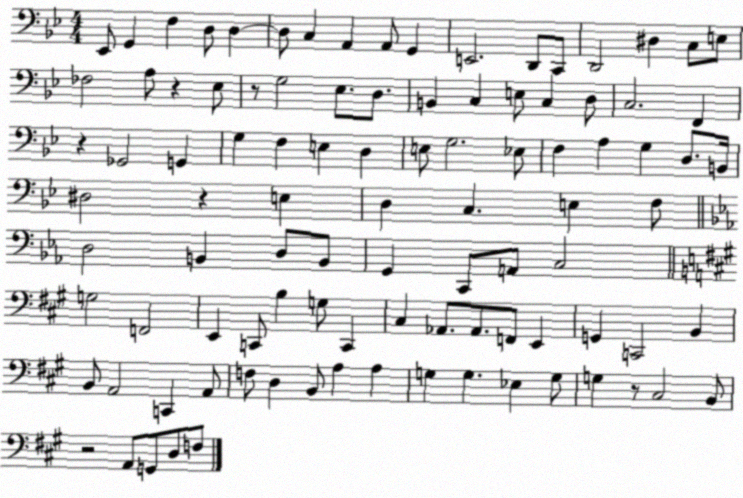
X:1
T:
M:4/4
L:1/8
K:Bb clef=bass
E,, G,,2 F,2 D, D,2- | D, C,2 A,,2 A,, G,,2 | =E,,6 D,, C,, | D,,4 ^D,2 C, =E, |
_F,4 A, z2 E, | z G,4 E,3/2 D,3/2 | =B,,2 C,2 =E, C,2 D, | C,6 F,,2 |
z2 _G,,4 =G,,2 | G,2 F,2 =E,2 D,2 | =E, G,6 _E, | F,2 A,2 G,2 D,3/2 =B,,/2 |
^D,4 z2 =E,2 | D,2 C,3 =E,2 F, ||
K:Eb clef=bass
D,4 =B,,2 D, =B,, | G,,2 C,, =A,, C,4 ||
K:A clef=bass
=G,4 =F,,4 | E,,2 =C,, B,2 =G, =C,,2 | C,2 _A,,3/2 _A,,3/2 =F,, E,,2 | =G,,2 =C,,4 B,,2 |
B,, A,,4 =C,,2 A,, | =F, D,2 B,, A,2 A,2 | =G,2 =G,3 _E,2 =G, | =G,2 z C,4 B,, |
z4 A,, =G,, D, =F, |]